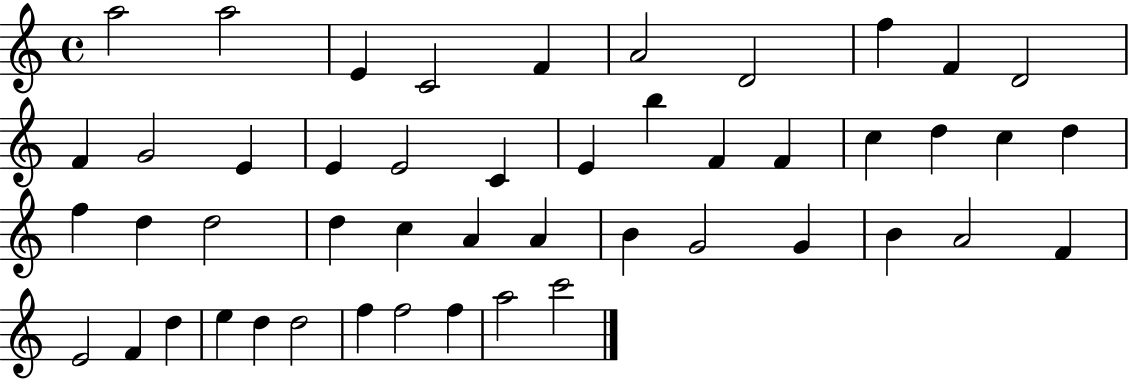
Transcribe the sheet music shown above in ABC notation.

X:1
T:
M:C
L:1/8
K:C
a4 a4 | E2 C4 F2 | A4 D4 | f2 F2 D4 |
F2 G4 E2 | E2 E4 C2 | E2 b2 F2 F2 | c2 d2 c2 d2 |
f2 d2 d4 | d2 c2 A2 A2 | B2 G4 G2 | B2 A4 F2 |
E4 F2 d2 | e2 d2 d4 | f2 f4 f2 | a4 c'4 |]